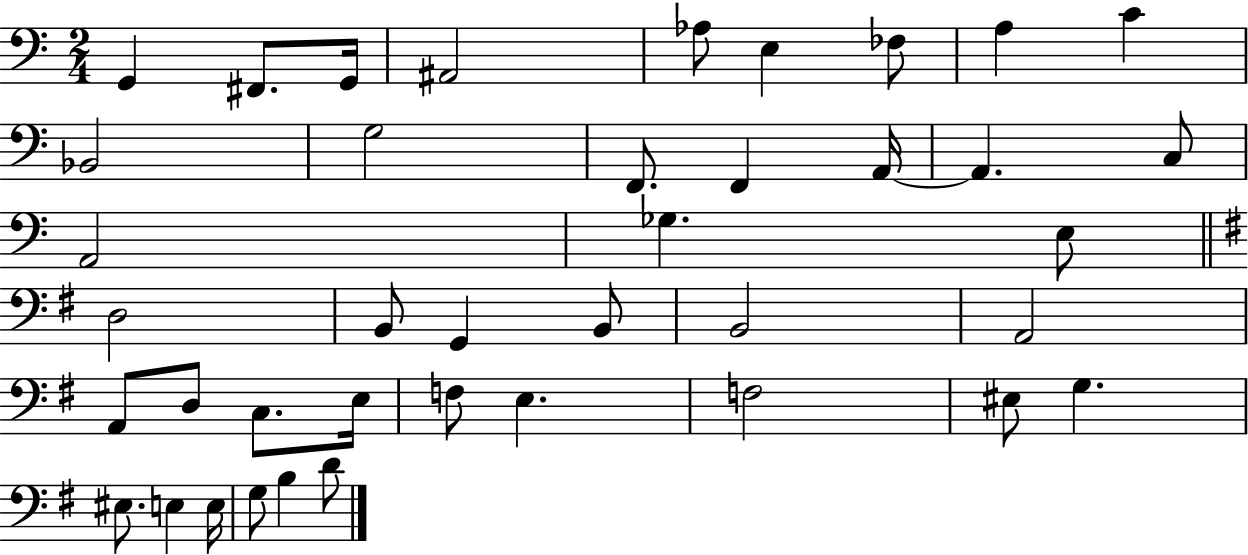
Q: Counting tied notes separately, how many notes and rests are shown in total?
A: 40